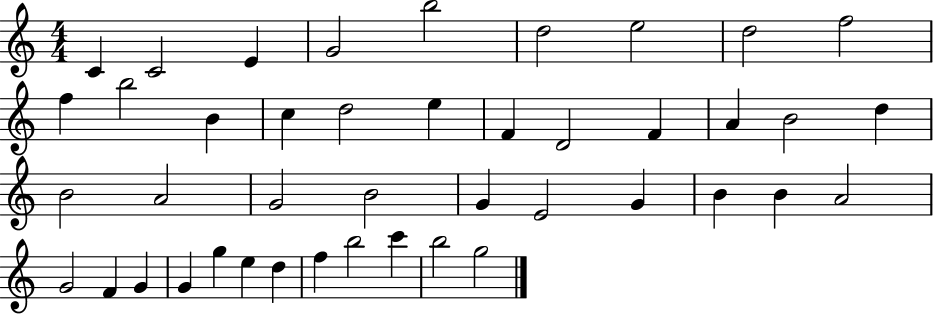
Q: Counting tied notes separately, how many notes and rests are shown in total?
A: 43